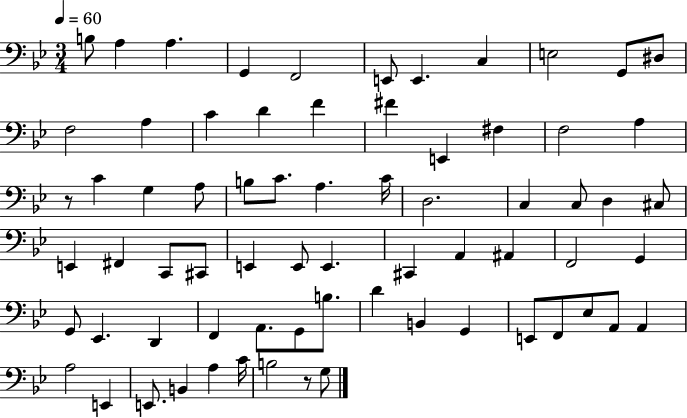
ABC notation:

X:1
T:
M:3/4
L:1/8
Q:1/4=60
K:Bb clef=bass
=B, A,2 A,3 | G,,2 F,,4 | =E,, =E,,3 C,2 | =E,4 G,, ^D, |
F,4 A,2 | C2 D2 F2 | ^F2 =E,,2 ^F,2 | F,4 A,2 |
z C2 G,2 A, | =B, C3/2 A,3 C/2 | D,6 | C,2 C, D,2 ^C, |
=E,,2 ^F,,2 C,, ^C,, | =E,,2 =E,, =E,,3 | ^C,,2 A,,2 ^A,,2 | F,,4 G,,2 |
G,, E,,3 D,,2 | F,,2 A,,3/2 G,, =B,3/2 | D2 =B,,2 G,,2 | =E,, F,, _E, A,, A,,2 |
A,4 =E,,2 | =E,,3/2 =B,,2 A,2 C/2 | =B,4 z G, |]